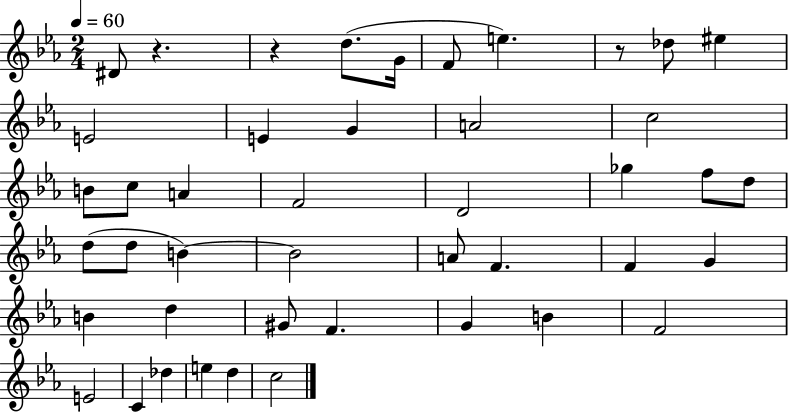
D#4/e R/q. R/q D5/e. G4/s F4/e E5/q. R/e Db5/e E#5/q E4/h E4/q G4/q A4/h C5/h B4/e C5/e A4/q F4/h D4/h Gb5/q F5/e D5/e D5/e D5/e B4/q B4/h A4/e F4/q. F4/q G4/q B4/q D5/q G#4/e F4/q. G4/q B4/q F4/h E4/h C4/q Db5/q E5/q D5/q C5/h